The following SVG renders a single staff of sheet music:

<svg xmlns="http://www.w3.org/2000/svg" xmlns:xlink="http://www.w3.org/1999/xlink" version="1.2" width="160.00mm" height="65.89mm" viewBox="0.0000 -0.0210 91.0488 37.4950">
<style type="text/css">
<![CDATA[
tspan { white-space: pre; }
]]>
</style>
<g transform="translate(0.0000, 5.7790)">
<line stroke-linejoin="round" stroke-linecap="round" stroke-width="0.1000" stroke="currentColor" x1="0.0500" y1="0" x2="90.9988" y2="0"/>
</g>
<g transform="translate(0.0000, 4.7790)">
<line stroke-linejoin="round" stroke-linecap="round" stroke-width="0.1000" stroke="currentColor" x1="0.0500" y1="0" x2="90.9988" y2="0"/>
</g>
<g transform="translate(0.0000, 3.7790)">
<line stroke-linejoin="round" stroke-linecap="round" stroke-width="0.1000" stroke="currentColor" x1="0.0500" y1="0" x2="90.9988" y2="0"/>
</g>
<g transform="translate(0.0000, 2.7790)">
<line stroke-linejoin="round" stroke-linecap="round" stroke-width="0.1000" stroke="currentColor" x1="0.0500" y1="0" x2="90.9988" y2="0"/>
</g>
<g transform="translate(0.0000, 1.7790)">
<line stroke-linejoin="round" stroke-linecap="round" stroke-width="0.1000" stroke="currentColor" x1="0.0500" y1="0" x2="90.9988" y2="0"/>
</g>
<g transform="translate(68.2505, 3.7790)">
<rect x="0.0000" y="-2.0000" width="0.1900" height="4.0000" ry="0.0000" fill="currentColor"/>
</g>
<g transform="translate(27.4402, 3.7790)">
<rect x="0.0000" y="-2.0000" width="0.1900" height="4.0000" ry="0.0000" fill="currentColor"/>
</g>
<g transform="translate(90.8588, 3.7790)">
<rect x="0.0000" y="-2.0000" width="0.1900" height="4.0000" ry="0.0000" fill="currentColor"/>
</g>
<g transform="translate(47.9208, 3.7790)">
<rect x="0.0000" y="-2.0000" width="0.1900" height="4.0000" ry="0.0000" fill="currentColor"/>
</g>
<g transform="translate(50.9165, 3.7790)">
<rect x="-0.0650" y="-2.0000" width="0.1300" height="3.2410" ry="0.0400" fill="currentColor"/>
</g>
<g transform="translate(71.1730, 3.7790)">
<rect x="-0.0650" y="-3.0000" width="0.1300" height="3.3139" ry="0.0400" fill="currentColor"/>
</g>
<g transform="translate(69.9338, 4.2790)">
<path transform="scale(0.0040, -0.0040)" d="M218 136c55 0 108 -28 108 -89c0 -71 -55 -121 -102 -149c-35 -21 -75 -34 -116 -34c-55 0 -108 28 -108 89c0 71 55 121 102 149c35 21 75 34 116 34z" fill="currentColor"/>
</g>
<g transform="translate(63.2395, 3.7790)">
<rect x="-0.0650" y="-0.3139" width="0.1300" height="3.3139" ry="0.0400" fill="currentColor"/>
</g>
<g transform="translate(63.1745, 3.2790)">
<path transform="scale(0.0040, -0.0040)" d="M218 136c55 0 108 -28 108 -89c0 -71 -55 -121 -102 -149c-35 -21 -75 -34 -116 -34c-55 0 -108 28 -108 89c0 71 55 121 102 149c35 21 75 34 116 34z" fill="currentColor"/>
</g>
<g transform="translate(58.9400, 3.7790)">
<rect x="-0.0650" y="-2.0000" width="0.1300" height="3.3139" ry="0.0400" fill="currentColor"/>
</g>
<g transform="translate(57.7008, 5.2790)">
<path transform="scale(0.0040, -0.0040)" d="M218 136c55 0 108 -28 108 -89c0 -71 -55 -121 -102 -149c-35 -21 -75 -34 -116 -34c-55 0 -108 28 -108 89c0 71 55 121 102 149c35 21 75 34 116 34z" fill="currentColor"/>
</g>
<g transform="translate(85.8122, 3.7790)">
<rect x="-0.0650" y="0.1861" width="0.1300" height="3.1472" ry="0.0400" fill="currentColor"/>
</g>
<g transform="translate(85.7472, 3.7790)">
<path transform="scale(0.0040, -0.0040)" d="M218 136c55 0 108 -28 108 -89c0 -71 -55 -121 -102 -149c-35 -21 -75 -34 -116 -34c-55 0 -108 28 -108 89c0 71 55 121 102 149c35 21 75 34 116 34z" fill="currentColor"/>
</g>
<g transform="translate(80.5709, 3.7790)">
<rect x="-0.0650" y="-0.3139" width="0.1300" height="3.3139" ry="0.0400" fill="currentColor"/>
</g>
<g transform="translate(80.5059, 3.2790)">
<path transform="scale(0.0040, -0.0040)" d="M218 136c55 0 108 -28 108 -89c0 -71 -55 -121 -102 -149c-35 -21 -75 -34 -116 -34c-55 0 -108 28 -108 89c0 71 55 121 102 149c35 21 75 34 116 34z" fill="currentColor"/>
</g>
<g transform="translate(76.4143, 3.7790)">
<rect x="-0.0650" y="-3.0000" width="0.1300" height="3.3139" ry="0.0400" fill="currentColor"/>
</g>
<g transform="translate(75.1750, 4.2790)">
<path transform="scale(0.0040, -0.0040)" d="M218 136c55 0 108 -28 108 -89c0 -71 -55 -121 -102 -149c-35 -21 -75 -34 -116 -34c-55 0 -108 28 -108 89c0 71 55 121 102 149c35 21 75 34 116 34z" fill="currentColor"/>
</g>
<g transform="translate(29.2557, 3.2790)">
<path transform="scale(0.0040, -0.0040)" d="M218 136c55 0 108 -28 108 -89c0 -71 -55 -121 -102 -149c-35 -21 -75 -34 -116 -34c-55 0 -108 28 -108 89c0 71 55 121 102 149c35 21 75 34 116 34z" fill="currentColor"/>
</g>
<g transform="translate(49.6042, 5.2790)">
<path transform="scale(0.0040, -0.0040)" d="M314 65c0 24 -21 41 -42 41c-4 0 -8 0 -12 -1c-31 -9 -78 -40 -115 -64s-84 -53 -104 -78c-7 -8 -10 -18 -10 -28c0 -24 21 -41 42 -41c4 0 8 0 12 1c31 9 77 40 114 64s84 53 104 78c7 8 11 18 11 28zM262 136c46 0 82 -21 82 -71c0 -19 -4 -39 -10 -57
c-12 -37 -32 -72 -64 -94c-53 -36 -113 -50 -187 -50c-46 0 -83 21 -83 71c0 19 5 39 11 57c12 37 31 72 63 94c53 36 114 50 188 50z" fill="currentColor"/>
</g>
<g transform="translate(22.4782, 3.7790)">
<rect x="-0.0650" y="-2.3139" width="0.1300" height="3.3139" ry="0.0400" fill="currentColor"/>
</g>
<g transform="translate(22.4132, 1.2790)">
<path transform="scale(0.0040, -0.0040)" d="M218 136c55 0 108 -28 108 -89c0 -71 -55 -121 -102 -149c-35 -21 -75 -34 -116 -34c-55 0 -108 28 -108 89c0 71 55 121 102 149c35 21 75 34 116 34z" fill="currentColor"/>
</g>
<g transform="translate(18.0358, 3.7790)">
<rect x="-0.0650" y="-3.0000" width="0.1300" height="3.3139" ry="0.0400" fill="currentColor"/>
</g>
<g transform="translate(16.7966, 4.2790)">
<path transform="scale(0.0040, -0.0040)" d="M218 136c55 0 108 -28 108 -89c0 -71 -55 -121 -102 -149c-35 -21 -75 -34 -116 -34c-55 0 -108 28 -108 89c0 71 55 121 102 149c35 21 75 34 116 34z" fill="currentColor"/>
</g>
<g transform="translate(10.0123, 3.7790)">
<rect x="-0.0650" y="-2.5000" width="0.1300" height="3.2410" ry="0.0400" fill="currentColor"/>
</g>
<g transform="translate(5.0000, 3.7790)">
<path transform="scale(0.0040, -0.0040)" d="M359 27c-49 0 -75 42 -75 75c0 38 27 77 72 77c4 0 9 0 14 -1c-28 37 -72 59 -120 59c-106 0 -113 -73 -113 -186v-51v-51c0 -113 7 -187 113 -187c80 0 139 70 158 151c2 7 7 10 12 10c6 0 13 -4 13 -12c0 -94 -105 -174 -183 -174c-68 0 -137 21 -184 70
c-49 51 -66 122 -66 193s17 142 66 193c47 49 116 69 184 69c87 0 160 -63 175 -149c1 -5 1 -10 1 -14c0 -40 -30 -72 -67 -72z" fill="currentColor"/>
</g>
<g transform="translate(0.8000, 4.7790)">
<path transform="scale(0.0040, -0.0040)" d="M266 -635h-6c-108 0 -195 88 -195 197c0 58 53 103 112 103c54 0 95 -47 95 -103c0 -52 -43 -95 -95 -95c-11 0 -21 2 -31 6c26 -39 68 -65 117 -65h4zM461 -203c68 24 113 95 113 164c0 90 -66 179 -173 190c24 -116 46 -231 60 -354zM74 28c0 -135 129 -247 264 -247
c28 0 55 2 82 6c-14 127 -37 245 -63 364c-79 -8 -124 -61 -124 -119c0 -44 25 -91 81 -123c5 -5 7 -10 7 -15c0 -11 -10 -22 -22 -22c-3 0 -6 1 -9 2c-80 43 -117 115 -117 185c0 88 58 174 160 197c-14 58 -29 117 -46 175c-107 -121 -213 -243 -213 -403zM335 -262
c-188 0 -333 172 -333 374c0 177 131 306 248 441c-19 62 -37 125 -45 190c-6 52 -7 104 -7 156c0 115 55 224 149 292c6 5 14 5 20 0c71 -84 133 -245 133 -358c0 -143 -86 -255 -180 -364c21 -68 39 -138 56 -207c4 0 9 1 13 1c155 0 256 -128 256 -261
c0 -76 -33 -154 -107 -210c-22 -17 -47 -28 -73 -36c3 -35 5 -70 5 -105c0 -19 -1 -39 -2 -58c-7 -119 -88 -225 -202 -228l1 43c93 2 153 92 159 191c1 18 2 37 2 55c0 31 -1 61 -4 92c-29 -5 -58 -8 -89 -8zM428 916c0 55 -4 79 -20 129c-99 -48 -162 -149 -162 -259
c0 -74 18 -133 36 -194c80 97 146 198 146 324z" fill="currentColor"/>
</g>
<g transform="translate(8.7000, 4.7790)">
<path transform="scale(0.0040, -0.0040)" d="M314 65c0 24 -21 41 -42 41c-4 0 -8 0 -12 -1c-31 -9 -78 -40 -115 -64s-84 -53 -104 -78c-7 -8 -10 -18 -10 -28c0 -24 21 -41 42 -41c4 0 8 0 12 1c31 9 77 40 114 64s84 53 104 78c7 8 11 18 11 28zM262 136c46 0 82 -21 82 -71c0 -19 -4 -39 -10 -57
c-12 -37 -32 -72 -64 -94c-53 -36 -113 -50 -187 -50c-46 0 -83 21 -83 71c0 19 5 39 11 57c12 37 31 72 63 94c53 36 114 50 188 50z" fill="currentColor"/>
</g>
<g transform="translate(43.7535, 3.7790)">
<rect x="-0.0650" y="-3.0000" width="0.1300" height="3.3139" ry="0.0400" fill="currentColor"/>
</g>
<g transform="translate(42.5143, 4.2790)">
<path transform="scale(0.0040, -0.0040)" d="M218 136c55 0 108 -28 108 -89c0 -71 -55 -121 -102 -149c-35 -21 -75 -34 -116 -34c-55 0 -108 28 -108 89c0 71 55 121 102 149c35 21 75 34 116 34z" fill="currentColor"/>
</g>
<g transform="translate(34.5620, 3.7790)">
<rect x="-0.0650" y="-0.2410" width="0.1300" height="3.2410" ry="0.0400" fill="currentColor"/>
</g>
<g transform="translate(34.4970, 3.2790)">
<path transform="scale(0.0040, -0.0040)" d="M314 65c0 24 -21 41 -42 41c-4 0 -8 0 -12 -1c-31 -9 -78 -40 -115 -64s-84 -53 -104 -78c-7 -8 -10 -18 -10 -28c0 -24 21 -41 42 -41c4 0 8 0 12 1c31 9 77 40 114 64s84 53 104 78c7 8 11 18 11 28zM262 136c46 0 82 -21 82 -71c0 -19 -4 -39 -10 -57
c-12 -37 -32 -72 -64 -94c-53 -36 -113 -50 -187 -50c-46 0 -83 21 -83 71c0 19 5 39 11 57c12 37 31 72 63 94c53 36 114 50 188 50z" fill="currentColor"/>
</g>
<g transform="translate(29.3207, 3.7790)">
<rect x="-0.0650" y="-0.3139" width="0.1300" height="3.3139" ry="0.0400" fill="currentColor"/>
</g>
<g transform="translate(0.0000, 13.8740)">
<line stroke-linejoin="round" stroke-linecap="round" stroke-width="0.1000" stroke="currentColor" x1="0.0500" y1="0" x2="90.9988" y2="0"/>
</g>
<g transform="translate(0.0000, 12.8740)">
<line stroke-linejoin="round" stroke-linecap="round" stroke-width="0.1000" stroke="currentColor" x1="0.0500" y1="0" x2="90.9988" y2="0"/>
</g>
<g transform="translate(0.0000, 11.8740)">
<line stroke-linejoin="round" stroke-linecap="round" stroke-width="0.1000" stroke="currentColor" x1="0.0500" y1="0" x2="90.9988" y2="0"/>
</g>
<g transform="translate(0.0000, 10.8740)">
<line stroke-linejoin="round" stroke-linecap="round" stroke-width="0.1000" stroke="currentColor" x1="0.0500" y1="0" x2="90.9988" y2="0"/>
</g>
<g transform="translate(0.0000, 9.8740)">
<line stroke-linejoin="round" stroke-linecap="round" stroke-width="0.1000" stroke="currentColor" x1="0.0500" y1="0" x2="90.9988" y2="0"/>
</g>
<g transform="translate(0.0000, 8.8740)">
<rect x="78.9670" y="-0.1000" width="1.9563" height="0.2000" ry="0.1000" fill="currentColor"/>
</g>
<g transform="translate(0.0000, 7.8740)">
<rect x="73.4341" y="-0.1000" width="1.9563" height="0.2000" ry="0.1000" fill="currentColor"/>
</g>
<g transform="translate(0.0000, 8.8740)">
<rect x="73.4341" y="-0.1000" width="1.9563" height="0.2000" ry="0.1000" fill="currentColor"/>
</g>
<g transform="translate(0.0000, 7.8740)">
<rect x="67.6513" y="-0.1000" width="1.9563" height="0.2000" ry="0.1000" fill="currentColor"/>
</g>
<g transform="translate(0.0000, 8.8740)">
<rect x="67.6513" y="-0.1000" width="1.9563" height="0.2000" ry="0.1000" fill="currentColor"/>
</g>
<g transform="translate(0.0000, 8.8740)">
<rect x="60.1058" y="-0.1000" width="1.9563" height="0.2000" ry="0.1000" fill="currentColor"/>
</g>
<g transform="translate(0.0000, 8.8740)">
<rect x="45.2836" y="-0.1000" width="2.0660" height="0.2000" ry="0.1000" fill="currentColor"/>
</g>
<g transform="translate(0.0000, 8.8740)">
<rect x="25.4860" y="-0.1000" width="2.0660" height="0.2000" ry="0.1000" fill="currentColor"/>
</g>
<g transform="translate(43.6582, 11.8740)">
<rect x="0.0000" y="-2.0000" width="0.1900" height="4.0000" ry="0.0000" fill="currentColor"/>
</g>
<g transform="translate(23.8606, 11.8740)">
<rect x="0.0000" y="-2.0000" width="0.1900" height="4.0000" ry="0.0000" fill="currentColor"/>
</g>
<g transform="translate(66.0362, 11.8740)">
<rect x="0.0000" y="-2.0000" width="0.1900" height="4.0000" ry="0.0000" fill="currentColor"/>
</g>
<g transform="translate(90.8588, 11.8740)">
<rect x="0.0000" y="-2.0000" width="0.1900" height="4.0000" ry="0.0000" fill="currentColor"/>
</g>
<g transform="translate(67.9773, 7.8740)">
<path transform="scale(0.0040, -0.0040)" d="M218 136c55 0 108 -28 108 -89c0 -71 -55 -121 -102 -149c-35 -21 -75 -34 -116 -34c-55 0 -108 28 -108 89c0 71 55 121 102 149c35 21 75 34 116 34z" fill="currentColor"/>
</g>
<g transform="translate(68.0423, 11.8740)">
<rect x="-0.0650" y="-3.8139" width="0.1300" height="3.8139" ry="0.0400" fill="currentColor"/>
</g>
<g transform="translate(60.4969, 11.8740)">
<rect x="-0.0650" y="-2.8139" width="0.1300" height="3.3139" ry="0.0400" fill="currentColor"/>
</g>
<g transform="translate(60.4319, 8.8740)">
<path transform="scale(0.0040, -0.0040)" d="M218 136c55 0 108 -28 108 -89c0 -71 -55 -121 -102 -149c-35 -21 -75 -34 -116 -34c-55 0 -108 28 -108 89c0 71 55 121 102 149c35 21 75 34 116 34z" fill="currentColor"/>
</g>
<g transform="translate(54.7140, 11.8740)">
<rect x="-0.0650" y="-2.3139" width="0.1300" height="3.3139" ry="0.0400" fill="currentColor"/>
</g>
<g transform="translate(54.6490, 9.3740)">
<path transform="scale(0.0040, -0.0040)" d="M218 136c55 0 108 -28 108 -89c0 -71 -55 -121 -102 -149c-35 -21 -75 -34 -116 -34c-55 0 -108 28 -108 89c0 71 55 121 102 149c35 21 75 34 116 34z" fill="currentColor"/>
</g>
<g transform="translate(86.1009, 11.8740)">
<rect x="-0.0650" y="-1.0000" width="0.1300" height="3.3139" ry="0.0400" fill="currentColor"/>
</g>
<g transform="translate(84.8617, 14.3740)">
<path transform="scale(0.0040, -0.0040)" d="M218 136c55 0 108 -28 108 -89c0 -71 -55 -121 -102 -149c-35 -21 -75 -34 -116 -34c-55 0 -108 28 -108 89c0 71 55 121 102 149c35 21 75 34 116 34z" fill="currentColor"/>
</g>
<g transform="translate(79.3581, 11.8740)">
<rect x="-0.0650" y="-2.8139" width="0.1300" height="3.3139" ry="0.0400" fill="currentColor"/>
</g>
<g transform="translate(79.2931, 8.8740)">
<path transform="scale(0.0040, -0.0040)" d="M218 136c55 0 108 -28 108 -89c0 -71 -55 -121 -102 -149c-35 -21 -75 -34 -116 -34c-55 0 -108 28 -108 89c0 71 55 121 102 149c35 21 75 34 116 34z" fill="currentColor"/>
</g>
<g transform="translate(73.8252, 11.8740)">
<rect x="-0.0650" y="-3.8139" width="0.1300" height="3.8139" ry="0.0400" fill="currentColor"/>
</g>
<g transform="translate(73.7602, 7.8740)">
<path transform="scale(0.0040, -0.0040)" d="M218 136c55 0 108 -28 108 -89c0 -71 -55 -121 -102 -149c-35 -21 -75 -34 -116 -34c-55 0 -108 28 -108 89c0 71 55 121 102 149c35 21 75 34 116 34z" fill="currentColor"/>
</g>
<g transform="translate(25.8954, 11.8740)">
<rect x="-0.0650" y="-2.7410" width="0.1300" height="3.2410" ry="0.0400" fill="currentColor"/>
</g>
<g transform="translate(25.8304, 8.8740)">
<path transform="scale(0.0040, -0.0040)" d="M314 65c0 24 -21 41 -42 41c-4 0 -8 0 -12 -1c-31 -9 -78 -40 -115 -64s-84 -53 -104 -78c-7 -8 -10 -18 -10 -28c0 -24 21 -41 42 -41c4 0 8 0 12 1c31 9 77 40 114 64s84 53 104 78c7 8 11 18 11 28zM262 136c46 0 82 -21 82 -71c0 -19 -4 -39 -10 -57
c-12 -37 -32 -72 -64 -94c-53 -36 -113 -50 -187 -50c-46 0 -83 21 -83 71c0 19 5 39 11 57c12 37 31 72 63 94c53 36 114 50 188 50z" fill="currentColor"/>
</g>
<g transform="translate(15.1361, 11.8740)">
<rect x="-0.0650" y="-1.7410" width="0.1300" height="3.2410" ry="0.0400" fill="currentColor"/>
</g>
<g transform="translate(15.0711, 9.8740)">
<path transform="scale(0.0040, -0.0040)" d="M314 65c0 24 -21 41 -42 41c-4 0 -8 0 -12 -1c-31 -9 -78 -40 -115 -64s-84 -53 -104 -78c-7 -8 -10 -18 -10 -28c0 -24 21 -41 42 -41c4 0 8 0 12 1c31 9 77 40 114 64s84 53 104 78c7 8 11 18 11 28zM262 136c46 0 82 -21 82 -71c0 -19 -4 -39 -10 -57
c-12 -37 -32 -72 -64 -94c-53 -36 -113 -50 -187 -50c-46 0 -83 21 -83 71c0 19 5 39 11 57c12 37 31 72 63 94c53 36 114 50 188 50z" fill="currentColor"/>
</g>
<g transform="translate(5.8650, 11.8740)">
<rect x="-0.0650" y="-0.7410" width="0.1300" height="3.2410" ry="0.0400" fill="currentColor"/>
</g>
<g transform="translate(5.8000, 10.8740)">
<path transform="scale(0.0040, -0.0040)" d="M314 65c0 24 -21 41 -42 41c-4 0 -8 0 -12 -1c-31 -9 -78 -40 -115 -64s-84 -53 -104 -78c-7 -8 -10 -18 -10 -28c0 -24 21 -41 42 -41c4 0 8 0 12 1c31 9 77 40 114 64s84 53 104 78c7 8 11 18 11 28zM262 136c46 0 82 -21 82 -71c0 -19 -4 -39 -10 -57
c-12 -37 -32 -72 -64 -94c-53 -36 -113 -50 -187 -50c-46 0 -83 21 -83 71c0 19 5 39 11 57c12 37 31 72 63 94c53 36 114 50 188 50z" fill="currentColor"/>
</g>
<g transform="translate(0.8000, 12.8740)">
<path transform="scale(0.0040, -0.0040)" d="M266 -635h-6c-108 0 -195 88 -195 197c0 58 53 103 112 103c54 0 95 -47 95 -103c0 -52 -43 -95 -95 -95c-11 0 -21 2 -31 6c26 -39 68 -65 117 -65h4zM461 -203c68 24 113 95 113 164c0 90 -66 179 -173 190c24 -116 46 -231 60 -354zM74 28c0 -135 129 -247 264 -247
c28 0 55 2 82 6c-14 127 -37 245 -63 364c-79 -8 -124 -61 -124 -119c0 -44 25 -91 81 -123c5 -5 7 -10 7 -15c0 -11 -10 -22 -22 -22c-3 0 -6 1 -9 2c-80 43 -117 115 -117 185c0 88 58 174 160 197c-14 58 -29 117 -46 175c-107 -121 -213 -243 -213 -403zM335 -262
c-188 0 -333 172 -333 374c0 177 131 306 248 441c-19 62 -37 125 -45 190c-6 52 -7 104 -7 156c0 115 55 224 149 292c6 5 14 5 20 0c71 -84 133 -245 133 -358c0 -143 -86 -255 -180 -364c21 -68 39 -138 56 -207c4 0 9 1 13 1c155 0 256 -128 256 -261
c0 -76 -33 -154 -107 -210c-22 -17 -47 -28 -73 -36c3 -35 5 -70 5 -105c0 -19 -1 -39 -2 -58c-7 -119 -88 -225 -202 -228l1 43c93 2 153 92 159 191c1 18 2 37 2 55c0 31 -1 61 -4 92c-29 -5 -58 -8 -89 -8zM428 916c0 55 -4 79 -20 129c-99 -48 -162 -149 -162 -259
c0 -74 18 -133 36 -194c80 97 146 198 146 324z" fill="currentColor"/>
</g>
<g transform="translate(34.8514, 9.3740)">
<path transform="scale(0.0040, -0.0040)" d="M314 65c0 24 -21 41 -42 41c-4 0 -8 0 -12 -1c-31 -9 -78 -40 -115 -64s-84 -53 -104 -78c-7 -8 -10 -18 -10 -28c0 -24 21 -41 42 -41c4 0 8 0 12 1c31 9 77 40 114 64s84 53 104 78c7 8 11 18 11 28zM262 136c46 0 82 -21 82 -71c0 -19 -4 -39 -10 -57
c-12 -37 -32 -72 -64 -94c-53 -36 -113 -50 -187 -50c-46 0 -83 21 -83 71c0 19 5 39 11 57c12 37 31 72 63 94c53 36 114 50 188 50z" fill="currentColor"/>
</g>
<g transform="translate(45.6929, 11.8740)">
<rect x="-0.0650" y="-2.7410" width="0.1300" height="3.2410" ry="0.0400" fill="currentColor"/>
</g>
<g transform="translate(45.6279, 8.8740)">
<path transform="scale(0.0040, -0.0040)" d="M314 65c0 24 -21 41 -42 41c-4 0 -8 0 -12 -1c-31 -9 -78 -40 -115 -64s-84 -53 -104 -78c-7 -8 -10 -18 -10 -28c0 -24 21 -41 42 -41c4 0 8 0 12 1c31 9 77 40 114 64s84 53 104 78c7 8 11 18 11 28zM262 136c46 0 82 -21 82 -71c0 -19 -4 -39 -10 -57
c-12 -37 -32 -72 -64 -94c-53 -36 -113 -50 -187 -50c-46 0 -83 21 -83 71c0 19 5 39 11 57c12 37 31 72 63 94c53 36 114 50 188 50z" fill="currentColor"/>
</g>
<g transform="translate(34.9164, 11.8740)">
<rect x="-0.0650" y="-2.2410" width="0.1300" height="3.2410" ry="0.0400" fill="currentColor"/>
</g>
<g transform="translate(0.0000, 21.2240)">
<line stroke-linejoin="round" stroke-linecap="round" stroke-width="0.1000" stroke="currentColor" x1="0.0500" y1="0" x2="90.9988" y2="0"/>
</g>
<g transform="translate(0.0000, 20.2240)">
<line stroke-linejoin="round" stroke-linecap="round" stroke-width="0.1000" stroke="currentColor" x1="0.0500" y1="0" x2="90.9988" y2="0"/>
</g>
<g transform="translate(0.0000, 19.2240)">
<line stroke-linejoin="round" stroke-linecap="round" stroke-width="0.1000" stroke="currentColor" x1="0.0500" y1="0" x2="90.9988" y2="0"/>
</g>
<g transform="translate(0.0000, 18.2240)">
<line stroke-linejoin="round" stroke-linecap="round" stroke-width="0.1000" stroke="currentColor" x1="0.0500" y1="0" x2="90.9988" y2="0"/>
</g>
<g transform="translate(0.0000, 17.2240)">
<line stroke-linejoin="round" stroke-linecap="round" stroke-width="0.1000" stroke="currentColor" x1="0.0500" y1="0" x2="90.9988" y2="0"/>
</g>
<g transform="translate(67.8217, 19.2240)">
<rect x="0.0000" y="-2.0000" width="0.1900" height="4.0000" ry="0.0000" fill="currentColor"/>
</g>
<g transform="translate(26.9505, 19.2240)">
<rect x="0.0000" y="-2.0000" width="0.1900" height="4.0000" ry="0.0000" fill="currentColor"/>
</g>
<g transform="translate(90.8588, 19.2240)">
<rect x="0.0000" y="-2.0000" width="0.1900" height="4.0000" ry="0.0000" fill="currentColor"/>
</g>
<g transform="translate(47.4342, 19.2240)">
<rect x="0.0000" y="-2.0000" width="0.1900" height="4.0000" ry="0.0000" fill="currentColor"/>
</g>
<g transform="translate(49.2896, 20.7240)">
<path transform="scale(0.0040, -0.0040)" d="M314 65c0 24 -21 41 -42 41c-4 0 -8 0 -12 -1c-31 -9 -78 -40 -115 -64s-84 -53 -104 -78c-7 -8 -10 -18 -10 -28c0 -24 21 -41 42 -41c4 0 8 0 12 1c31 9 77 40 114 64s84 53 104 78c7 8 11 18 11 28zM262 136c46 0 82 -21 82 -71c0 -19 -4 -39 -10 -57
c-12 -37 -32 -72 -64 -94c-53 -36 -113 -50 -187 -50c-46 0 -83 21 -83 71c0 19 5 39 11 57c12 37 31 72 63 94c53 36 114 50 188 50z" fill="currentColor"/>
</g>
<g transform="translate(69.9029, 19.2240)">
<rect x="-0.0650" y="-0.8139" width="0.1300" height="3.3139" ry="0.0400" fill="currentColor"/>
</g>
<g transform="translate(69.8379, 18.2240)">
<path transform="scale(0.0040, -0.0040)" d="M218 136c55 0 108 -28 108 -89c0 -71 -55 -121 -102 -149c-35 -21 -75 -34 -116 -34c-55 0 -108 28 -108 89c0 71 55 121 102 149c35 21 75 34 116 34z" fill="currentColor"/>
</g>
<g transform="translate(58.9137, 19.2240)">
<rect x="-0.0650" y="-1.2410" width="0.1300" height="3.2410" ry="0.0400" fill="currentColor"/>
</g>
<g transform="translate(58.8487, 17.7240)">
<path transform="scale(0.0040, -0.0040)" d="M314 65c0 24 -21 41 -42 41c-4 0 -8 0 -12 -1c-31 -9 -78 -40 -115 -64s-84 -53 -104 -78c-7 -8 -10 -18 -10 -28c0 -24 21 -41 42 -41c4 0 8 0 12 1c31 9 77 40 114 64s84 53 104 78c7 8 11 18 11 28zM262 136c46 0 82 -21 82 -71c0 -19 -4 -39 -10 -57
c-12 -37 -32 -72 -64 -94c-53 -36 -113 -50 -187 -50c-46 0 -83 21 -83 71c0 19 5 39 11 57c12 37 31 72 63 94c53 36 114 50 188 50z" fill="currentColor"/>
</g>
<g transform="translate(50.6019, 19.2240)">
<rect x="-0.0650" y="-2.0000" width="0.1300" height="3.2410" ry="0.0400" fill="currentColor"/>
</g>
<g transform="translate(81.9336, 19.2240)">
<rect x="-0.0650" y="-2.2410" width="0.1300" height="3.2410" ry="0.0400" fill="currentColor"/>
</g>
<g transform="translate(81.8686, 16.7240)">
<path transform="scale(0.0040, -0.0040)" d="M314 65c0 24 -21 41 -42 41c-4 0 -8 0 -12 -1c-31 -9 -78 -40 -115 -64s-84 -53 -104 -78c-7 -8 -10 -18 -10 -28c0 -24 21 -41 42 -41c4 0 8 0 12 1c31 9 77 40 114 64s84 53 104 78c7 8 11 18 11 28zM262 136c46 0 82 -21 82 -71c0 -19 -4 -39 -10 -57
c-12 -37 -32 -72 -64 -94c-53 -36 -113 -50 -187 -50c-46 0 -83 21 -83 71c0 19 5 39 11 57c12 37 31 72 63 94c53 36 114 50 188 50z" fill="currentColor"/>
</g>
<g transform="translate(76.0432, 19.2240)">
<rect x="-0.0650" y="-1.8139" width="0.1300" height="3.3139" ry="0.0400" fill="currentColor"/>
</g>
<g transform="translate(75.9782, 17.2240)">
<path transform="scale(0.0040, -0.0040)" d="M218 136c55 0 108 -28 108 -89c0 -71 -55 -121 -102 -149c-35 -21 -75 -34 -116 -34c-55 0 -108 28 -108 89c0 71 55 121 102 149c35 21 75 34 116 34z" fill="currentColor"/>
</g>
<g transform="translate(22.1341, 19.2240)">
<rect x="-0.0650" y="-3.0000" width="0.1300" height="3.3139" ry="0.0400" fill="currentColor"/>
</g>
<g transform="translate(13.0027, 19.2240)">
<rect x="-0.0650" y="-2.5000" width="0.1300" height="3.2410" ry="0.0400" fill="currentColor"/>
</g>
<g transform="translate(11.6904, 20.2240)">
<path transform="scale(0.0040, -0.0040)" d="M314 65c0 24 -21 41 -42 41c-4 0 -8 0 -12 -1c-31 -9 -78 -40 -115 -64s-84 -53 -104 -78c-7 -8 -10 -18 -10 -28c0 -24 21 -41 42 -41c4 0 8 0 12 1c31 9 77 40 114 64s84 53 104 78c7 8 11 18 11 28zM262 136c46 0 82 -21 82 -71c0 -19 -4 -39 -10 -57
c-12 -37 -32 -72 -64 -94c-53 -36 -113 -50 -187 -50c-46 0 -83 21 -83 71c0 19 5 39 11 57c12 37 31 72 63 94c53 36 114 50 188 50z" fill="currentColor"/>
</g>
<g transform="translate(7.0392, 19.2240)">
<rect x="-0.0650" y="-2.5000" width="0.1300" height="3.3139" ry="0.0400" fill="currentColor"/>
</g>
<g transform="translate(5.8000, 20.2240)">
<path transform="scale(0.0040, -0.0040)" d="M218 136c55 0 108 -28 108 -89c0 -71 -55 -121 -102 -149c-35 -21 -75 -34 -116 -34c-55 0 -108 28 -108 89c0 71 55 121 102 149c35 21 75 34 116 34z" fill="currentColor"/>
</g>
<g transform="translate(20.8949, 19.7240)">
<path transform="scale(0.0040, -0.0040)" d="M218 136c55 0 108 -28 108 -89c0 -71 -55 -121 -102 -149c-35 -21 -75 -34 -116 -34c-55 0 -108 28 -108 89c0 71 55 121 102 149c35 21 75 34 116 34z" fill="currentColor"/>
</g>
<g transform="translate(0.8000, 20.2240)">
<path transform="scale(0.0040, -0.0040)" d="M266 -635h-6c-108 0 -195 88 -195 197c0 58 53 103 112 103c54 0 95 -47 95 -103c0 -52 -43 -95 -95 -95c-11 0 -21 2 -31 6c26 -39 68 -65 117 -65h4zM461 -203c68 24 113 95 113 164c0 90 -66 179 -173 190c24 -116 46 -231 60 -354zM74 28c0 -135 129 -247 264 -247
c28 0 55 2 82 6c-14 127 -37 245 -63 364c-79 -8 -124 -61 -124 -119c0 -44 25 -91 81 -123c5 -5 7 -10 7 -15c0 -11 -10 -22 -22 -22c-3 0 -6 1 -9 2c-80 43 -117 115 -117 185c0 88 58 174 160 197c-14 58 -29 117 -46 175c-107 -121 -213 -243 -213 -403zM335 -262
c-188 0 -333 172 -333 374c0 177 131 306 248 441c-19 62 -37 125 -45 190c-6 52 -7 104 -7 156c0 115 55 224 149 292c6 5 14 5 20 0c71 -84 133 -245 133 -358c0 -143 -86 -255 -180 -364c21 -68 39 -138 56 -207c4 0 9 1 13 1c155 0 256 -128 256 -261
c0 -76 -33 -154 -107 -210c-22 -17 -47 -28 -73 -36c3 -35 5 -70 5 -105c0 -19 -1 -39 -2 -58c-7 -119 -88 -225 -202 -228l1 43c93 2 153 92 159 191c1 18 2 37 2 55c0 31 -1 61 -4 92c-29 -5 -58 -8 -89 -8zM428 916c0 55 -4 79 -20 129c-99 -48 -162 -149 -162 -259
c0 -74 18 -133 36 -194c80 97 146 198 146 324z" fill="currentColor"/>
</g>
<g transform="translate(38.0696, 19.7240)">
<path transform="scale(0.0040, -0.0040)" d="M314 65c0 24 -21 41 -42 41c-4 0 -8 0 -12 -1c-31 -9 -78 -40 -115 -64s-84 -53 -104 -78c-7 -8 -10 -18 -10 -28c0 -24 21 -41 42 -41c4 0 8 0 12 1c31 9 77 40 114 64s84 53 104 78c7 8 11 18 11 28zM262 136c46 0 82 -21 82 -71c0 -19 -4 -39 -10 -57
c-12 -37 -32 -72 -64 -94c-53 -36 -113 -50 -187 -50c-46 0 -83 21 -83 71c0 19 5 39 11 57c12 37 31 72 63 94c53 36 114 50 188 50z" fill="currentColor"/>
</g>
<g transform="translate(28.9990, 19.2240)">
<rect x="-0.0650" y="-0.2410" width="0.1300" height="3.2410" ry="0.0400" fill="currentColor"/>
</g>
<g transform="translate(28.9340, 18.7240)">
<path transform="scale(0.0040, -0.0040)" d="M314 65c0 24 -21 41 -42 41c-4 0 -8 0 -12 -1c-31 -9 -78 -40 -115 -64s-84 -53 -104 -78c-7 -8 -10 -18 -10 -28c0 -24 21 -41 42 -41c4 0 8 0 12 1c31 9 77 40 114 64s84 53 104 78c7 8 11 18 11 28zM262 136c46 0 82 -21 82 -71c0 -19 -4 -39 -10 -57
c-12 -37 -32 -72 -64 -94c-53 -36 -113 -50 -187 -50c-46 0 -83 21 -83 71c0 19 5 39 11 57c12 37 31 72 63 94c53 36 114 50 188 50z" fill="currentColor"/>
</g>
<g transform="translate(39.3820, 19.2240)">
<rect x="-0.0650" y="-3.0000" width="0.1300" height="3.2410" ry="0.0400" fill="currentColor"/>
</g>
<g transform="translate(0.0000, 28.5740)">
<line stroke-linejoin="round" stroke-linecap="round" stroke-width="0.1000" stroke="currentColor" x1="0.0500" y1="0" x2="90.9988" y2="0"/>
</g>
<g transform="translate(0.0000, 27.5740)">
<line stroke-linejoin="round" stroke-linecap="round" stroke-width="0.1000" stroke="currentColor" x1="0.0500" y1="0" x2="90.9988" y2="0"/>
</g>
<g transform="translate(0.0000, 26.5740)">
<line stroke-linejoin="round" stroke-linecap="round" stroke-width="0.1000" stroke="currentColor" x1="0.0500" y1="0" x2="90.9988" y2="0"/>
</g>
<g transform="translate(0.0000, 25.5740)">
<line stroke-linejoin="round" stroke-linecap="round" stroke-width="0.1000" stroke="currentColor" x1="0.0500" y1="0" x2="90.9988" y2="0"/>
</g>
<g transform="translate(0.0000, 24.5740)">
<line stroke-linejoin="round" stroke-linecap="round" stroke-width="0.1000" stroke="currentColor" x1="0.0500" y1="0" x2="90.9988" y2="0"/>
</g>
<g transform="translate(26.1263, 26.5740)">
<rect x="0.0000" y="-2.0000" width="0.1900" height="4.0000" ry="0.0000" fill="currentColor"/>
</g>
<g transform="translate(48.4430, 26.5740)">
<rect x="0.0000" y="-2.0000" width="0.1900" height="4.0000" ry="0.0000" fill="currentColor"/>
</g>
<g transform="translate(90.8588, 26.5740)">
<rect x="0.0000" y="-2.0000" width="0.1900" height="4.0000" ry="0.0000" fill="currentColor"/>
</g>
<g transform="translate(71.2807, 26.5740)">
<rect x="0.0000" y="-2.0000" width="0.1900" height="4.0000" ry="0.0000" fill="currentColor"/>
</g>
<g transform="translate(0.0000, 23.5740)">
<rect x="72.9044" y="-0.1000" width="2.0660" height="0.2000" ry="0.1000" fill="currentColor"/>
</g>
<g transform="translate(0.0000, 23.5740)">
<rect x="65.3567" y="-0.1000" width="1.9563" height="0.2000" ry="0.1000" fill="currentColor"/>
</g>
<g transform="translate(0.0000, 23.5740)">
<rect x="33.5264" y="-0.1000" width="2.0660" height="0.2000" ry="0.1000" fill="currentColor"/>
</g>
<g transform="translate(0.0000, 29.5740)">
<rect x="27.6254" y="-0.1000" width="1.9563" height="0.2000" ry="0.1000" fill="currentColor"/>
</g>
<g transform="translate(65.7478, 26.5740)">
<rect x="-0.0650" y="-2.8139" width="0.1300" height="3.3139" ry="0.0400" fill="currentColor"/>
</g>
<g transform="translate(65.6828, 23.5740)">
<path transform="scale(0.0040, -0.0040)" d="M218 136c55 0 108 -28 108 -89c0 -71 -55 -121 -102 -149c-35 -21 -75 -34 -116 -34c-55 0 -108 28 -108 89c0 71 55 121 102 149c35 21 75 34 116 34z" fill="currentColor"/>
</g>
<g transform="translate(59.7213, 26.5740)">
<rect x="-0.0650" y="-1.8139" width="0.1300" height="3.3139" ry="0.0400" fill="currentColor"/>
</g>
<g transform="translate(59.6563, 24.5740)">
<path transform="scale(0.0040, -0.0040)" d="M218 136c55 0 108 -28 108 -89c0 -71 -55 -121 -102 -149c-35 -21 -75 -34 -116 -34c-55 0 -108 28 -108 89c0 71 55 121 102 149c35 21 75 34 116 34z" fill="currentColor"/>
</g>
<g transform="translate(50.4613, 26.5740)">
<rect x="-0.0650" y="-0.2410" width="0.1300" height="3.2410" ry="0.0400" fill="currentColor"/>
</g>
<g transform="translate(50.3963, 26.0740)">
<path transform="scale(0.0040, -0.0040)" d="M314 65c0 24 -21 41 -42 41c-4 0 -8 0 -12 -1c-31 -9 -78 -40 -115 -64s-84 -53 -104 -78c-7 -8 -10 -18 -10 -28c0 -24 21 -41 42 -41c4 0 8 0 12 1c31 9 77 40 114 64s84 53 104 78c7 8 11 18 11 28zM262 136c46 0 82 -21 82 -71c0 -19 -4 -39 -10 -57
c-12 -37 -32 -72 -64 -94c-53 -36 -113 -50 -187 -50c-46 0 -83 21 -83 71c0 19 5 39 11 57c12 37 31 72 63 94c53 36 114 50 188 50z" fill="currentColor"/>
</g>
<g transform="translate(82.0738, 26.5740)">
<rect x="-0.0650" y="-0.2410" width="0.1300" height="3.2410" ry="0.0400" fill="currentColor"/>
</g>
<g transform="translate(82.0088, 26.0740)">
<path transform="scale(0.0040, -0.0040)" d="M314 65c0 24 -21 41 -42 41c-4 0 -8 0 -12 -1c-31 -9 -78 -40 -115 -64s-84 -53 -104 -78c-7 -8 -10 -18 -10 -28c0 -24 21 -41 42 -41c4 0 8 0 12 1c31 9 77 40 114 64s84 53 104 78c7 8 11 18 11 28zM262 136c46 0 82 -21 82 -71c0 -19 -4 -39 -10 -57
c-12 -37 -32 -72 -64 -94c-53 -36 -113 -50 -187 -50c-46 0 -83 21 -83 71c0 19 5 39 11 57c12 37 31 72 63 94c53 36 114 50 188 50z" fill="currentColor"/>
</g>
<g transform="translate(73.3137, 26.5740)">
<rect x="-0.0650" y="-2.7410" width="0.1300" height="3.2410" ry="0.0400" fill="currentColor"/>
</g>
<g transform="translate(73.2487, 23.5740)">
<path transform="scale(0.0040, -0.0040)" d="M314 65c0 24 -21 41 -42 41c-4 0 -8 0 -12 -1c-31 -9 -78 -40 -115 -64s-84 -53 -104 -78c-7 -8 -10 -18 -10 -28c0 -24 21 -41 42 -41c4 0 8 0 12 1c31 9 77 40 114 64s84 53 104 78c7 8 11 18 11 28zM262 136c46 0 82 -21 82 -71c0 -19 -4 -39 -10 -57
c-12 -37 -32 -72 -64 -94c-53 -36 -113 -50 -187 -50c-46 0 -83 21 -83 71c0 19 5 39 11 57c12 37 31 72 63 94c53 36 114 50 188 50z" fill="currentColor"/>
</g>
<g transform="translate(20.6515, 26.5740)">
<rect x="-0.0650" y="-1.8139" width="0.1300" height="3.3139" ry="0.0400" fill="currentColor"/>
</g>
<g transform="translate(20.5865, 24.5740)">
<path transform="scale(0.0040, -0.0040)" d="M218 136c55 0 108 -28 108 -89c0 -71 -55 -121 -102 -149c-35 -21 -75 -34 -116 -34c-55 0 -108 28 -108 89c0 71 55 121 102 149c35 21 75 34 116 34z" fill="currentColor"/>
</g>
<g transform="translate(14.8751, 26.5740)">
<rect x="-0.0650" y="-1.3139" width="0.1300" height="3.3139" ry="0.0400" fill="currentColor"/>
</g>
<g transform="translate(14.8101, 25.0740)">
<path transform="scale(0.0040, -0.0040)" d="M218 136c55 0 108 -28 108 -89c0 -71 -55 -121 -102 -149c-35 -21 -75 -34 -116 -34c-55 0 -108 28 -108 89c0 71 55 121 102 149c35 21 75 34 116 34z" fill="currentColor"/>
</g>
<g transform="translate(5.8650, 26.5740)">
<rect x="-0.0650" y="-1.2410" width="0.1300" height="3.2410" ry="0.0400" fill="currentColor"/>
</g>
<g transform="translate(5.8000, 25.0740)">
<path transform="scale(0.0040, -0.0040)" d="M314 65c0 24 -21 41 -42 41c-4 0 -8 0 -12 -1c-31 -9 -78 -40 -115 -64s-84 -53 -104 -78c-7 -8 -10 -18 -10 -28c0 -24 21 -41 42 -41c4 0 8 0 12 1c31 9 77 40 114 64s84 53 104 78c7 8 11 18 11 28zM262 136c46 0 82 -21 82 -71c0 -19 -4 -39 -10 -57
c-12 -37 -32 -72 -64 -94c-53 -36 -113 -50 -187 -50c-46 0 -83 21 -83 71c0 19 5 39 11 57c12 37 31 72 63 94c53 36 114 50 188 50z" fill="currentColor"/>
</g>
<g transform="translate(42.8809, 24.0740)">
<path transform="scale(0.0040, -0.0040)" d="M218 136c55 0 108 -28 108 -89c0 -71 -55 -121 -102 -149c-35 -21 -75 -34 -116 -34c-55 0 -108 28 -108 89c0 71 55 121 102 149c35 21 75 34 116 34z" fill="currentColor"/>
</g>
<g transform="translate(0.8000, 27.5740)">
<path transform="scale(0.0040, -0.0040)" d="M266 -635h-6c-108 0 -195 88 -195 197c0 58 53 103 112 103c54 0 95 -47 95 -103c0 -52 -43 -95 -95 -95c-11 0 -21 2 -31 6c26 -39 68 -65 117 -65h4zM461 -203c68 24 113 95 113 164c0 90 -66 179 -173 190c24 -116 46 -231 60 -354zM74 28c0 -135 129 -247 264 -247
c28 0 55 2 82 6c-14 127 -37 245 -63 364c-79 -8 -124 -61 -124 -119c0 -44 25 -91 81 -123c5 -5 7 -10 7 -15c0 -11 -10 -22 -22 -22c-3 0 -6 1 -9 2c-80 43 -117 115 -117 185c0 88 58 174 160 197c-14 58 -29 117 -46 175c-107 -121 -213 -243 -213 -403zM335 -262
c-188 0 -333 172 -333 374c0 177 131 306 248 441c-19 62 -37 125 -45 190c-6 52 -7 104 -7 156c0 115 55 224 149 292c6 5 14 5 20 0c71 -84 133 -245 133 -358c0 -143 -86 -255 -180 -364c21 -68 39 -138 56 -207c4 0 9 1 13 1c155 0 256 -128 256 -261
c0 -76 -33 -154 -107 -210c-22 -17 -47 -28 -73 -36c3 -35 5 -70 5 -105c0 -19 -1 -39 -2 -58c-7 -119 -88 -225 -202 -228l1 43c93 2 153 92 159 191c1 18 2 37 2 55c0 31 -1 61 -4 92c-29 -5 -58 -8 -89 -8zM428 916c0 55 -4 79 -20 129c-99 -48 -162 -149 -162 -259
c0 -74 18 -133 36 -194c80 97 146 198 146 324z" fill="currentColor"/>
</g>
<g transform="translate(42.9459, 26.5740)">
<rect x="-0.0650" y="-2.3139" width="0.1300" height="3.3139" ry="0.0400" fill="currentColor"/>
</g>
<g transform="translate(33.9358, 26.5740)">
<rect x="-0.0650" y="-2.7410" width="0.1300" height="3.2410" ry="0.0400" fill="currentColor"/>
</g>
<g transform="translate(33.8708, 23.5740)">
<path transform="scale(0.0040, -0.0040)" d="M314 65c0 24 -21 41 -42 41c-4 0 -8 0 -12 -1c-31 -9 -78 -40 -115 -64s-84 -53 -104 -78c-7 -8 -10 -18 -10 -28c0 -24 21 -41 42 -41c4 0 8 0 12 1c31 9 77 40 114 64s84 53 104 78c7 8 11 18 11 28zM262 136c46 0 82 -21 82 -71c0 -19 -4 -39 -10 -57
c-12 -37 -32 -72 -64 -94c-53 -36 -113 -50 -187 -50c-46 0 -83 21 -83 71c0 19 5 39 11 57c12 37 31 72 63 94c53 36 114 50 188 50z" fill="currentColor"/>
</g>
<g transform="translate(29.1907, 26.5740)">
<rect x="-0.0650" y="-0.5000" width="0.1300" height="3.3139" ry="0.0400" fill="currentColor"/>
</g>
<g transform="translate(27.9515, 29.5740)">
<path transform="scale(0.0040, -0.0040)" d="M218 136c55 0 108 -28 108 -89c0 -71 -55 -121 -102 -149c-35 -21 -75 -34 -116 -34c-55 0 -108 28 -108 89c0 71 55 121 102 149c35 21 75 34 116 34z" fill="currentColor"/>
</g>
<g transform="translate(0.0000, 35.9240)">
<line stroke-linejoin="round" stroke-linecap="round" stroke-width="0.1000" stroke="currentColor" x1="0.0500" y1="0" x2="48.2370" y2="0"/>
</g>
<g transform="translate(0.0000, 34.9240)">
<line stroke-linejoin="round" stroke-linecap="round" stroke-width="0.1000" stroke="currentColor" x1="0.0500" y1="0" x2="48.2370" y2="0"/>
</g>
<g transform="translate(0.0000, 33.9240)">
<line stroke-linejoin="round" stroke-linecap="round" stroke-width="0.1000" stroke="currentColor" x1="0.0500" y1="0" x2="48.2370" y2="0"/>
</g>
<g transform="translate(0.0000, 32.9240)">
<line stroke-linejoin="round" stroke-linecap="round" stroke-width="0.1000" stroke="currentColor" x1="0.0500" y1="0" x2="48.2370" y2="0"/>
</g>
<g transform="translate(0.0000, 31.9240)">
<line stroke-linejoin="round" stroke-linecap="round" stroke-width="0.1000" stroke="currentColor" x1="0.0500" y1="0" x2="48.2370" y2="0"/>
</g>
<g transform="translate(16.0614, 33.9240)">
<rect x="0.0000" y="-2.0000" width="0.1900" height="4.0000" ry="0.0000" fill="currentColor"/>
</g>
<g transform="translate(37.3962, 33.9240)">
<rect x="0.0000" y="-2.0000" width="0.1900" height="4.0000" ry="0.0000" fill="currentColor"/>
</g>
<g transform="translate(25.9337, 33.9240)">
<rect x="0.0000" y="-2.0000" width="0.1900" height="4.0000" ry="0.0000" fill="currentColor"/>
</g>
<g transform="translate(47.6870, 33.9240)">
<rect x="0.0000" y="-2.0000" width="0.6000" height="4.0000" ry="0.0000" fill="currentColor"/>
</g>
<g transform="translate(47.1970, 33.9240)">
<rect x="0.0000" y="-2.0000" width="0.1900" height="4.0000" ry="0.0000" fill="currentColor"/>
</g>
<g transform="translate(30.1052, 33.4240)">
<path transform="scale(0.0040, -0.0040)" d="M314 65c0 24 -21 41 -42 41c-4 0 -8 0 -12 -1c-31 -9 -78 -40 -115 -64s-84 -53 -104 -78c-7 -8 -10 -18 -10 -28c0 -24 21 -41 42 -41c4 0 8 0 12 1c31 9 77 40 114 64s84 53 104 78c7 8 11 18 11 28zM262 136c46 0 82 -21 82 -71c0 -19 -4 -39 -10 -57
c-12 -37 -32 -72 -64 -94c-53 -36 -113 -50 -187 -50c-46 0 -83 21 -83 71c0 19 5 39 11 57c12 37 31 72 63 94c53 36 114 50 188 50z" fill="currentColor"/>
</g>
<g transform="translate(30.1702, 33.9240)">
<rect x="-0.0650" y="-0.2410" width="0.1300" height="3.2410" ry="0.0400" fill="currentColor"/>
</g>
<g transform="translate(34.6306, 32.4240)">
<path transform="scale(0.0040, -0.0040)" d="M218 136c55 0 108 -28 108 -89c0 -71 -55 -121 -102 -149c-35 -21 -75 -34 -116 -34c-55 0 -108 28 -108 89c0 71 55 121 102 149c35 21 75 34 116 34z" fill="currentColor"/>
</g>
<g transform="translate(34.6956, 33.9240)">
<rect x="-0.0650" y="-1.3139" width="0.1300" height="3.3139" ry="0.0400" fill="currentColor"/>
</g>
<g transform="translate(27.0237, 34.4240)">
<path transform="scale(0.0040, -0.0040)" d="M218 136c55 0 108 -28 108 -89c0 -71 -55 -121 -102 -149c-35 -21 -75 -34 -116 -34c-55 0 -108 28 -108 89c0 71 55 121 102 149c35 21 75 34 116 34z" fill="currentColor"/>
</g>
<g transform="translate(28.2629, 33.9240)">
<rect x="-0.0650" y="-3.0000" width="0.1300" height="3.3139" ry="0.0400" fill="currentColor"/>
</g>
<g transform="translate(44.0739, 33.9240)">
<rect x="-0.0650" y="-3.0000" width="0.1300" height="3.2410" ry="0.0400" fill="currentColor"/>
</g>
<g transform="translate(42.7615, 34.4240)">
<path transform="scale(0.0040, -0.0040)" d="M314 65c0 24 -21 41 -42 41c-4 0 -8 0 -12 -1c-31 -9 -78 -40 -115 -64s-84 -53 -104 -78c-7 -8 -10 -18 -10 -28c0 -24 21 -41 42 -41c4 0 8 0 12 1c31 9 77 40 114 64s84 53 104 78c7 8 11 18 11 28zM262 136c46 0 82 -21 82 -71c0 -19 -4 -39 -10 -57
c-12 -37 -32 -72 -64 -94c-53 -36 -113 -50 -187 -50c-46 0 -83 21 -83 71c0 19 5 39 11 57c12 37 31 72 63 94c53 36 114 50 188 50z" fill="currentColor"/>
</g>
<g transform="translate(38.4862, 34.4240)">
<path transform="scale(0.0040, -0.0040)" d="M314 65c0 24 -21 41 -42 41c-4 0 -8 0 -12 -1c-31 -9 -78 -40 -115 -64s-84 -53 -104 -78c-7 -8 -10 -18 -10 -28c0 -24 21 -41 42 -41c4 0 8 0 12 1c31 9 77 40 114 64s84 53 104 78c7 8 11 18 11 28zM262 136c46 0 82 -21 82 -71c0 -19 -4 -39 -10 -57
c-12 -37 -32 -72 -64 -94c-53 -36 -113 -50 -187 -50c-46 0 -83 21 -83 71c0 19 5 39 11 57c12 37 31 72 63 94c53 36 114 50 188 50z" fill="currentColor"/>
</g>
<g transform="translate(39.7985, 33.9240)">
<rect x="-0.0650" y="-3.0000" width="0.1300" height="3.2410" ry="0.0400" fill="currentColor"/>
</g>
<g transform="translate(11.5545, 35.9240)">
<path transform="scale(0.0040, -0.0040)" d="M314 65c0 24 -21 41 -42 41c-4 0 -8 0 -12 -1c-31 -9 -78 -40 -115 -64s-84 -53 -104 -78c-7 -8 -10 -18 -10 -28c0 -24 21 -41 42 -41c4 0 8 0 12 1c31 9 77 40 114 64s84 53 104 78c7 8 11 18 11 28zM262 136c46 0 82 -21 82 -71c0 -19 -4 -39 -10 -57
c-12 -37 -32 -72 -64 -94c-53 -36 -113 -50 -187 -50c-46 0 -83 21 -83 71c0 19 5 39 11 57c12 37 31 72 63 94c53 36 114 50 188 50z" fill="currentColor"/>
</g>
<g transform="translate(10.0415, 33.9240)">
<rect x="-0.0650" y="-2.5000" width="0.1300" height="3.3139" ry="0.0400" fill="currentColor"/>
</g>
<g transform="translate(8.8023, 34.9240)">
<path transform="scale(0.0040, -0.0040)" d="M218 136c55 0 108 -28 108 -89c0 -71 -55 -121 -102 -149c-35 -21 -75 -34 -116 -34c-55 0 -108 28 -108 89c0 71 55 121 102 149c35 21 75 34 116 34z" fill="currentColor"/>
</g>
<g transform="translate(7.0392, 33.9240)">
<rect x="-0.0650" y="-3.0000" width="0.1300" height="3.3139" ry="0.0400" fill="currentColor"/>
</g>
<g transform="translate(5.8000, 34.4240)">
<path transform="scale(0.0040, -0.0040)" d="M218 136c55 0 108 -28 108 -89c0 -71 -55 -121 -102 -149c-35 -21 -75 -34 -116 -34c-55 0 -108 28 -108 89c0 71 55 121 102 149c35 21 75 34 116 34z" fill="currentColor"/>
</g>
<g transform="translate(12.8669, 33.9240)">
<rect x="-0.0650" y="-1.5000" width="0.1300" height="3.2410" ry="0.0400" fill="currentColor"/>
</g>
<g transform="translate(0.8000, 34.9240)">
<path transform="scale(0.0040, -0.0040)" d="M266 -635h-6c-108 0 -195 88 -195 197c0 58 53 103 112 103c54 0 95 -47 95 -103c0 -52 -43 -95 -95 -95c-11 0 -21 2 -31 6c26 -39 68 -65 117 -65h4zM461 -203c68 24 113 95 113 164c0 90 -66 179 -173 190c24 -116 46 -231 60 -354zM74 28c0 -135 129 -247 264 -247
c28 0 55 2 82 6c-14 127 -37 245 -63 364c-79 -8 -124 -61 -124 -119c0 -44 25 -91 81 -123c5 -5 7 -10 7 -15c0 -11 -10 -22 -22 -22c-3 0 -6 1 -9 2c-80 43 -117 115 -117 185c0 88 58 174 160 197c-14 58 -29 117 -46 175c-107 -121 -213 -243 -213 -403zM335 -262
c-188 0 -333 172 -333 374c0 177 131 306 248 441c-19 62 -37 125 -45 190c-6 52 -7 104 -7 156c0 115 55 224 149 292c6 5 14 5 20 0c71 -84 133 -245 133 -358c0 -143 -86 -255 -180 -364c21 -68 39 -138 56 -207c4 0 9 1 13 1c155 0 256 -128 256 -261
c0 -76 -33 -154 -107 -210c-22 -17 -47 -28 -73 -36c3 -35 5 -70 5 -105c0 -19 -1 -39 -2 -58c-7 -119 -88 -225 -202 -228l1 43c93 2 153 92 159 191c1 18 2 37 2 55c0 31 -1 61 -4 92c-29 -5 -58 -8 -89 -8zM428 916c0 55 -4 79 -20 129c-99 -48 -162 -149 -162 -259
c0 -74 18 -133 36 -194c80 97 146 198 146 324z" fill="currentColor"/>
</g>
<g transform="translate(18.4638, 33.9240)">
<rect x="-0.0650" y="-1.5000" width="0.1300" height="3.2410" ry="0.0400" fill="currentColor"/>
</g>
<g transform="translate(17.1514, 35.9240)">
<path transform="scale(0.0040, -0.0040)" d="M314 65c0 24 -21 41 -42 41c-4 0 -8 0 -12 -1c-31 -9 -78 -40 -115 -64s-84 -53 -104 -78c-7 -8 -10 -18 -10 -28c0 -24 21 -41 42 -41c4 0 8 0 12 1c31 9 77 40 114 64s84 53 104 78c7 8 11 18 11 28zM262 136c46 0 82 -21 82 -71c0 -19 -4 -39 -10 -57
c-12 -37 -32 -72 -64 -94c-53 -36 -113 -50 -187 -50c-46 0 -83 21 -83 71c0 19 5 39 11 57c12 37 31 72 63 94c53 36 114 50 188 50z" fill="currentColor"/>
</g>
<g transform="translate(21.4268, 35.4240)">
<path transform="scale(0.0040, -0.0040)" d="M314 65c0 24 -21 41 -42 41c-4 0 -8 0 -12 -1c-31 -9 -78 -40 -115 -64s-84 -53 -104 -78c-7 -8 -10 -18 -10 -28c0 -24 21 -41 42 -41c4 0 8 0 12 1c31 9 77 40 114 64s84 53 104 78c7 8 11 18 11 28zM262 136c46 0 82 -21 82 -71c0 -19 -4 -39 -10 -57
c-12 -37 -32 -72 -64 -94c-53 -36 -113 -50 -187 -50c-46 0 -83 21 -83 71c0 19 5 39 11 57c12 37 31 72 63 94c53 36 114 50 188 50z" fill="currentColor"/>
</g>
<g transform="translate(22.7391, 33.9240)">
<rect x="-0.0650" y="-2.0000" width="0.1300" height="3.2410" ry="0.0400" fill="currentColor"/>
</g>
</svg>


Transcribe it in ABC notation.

X:1
T:
M:C
L:1/8
K:C
G4 A2 g2 | c2 c4 A2 | F4 F2 c2 | A2 A2 c2 B2 |
d4 f4 | a4 g4 | a4 g2 a2 | c'2 c'2 a2 D2 |
G2 G4 A2 | c4 A4 | F4 e4 | d2 f2 g4 |
e4 e2 f2 | C2 a4 g2 | c4 f2 a2 | a4 c4 |
A2 G2 E4 | E4 F4 | A2 c4 e2 | A4 A4 |]